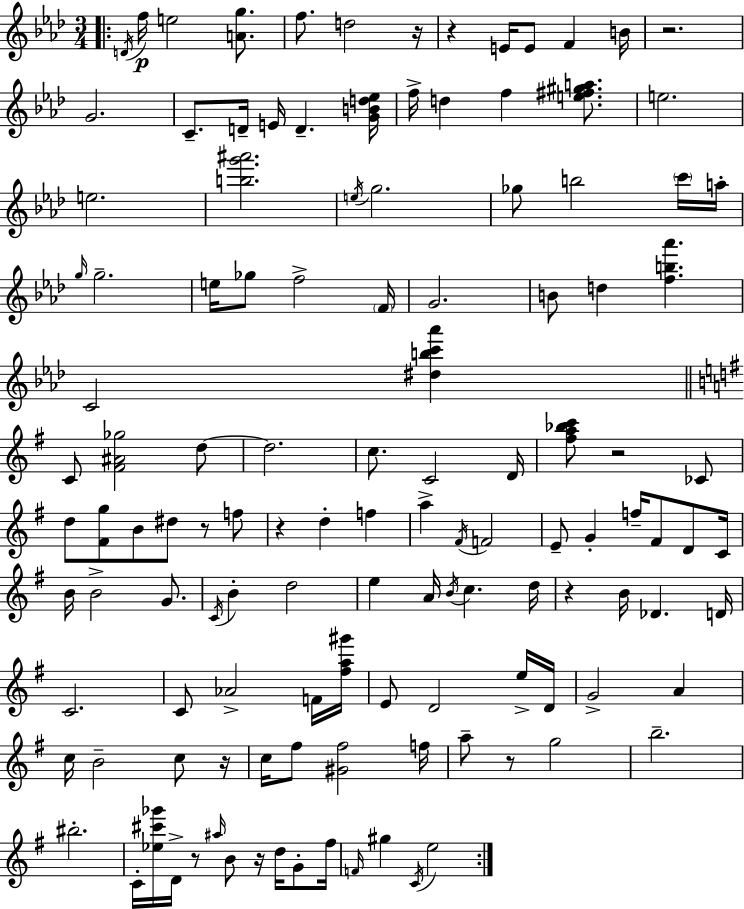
{D4/s} F5/s E5/h [A4,G5]/e. F5/e. D5/h R/s R/q E4/s E4/e F4/q B4/s R/h. G4/h. C4/e. D4/s E4/s D4/q. [G4,B4,D5,Eb5]/s F5/s D5/q F5/q [E5,F#5,G#5,A5]/e. E5/h. E5/h. [B5,G6,A#6]/h. {E5/s} G5/h. Gb5/e B5/h C6/s A5/s {G5/s} G5/h. E5/s Gb5/e F5/h F4/s G4/h. B4/e D5/q [F5,B5,Ab6]/q. C4/h [D#5,B5,C6,Ab6]/q C4/e [F#4,A#4,Gb5]/h D5/e D5/h. C5/e. C4/h D4/s [F#5,A5,Bb5,C6]/e R/h Cb4/e D5/e [F#4,G5]/e B4/e D#5/e R/e F5/e R/q D5/q F5/q A5/q {F#4/s} F4/h E4/e G4/q F5/s F#4/e D4/e C4/s B4/s B4/h G4/e. {C4/s} B4/q D5/h E5/q A4/s {B4/s} C5/q. D5/s R/q B4/s Db4/q. D4/s C4/h. C4/e Ab4/h F4/s [F#5,A5,G#6]/s E4/e D4/h E5/s D4/s G4/h A4/q C5/s B4/h C5/e R/s C5/s F#5/e [G#4,F#5]/h F5/s A5/e R/e G5/h B5/h. B#5/h. C4/s [Eb5,C#6,Gb6]/s D4/s R/e {A#5/s} B4/e R/s D5/s G4/e F#5/s {F4/s} G#5/q {C4/s} E5/h